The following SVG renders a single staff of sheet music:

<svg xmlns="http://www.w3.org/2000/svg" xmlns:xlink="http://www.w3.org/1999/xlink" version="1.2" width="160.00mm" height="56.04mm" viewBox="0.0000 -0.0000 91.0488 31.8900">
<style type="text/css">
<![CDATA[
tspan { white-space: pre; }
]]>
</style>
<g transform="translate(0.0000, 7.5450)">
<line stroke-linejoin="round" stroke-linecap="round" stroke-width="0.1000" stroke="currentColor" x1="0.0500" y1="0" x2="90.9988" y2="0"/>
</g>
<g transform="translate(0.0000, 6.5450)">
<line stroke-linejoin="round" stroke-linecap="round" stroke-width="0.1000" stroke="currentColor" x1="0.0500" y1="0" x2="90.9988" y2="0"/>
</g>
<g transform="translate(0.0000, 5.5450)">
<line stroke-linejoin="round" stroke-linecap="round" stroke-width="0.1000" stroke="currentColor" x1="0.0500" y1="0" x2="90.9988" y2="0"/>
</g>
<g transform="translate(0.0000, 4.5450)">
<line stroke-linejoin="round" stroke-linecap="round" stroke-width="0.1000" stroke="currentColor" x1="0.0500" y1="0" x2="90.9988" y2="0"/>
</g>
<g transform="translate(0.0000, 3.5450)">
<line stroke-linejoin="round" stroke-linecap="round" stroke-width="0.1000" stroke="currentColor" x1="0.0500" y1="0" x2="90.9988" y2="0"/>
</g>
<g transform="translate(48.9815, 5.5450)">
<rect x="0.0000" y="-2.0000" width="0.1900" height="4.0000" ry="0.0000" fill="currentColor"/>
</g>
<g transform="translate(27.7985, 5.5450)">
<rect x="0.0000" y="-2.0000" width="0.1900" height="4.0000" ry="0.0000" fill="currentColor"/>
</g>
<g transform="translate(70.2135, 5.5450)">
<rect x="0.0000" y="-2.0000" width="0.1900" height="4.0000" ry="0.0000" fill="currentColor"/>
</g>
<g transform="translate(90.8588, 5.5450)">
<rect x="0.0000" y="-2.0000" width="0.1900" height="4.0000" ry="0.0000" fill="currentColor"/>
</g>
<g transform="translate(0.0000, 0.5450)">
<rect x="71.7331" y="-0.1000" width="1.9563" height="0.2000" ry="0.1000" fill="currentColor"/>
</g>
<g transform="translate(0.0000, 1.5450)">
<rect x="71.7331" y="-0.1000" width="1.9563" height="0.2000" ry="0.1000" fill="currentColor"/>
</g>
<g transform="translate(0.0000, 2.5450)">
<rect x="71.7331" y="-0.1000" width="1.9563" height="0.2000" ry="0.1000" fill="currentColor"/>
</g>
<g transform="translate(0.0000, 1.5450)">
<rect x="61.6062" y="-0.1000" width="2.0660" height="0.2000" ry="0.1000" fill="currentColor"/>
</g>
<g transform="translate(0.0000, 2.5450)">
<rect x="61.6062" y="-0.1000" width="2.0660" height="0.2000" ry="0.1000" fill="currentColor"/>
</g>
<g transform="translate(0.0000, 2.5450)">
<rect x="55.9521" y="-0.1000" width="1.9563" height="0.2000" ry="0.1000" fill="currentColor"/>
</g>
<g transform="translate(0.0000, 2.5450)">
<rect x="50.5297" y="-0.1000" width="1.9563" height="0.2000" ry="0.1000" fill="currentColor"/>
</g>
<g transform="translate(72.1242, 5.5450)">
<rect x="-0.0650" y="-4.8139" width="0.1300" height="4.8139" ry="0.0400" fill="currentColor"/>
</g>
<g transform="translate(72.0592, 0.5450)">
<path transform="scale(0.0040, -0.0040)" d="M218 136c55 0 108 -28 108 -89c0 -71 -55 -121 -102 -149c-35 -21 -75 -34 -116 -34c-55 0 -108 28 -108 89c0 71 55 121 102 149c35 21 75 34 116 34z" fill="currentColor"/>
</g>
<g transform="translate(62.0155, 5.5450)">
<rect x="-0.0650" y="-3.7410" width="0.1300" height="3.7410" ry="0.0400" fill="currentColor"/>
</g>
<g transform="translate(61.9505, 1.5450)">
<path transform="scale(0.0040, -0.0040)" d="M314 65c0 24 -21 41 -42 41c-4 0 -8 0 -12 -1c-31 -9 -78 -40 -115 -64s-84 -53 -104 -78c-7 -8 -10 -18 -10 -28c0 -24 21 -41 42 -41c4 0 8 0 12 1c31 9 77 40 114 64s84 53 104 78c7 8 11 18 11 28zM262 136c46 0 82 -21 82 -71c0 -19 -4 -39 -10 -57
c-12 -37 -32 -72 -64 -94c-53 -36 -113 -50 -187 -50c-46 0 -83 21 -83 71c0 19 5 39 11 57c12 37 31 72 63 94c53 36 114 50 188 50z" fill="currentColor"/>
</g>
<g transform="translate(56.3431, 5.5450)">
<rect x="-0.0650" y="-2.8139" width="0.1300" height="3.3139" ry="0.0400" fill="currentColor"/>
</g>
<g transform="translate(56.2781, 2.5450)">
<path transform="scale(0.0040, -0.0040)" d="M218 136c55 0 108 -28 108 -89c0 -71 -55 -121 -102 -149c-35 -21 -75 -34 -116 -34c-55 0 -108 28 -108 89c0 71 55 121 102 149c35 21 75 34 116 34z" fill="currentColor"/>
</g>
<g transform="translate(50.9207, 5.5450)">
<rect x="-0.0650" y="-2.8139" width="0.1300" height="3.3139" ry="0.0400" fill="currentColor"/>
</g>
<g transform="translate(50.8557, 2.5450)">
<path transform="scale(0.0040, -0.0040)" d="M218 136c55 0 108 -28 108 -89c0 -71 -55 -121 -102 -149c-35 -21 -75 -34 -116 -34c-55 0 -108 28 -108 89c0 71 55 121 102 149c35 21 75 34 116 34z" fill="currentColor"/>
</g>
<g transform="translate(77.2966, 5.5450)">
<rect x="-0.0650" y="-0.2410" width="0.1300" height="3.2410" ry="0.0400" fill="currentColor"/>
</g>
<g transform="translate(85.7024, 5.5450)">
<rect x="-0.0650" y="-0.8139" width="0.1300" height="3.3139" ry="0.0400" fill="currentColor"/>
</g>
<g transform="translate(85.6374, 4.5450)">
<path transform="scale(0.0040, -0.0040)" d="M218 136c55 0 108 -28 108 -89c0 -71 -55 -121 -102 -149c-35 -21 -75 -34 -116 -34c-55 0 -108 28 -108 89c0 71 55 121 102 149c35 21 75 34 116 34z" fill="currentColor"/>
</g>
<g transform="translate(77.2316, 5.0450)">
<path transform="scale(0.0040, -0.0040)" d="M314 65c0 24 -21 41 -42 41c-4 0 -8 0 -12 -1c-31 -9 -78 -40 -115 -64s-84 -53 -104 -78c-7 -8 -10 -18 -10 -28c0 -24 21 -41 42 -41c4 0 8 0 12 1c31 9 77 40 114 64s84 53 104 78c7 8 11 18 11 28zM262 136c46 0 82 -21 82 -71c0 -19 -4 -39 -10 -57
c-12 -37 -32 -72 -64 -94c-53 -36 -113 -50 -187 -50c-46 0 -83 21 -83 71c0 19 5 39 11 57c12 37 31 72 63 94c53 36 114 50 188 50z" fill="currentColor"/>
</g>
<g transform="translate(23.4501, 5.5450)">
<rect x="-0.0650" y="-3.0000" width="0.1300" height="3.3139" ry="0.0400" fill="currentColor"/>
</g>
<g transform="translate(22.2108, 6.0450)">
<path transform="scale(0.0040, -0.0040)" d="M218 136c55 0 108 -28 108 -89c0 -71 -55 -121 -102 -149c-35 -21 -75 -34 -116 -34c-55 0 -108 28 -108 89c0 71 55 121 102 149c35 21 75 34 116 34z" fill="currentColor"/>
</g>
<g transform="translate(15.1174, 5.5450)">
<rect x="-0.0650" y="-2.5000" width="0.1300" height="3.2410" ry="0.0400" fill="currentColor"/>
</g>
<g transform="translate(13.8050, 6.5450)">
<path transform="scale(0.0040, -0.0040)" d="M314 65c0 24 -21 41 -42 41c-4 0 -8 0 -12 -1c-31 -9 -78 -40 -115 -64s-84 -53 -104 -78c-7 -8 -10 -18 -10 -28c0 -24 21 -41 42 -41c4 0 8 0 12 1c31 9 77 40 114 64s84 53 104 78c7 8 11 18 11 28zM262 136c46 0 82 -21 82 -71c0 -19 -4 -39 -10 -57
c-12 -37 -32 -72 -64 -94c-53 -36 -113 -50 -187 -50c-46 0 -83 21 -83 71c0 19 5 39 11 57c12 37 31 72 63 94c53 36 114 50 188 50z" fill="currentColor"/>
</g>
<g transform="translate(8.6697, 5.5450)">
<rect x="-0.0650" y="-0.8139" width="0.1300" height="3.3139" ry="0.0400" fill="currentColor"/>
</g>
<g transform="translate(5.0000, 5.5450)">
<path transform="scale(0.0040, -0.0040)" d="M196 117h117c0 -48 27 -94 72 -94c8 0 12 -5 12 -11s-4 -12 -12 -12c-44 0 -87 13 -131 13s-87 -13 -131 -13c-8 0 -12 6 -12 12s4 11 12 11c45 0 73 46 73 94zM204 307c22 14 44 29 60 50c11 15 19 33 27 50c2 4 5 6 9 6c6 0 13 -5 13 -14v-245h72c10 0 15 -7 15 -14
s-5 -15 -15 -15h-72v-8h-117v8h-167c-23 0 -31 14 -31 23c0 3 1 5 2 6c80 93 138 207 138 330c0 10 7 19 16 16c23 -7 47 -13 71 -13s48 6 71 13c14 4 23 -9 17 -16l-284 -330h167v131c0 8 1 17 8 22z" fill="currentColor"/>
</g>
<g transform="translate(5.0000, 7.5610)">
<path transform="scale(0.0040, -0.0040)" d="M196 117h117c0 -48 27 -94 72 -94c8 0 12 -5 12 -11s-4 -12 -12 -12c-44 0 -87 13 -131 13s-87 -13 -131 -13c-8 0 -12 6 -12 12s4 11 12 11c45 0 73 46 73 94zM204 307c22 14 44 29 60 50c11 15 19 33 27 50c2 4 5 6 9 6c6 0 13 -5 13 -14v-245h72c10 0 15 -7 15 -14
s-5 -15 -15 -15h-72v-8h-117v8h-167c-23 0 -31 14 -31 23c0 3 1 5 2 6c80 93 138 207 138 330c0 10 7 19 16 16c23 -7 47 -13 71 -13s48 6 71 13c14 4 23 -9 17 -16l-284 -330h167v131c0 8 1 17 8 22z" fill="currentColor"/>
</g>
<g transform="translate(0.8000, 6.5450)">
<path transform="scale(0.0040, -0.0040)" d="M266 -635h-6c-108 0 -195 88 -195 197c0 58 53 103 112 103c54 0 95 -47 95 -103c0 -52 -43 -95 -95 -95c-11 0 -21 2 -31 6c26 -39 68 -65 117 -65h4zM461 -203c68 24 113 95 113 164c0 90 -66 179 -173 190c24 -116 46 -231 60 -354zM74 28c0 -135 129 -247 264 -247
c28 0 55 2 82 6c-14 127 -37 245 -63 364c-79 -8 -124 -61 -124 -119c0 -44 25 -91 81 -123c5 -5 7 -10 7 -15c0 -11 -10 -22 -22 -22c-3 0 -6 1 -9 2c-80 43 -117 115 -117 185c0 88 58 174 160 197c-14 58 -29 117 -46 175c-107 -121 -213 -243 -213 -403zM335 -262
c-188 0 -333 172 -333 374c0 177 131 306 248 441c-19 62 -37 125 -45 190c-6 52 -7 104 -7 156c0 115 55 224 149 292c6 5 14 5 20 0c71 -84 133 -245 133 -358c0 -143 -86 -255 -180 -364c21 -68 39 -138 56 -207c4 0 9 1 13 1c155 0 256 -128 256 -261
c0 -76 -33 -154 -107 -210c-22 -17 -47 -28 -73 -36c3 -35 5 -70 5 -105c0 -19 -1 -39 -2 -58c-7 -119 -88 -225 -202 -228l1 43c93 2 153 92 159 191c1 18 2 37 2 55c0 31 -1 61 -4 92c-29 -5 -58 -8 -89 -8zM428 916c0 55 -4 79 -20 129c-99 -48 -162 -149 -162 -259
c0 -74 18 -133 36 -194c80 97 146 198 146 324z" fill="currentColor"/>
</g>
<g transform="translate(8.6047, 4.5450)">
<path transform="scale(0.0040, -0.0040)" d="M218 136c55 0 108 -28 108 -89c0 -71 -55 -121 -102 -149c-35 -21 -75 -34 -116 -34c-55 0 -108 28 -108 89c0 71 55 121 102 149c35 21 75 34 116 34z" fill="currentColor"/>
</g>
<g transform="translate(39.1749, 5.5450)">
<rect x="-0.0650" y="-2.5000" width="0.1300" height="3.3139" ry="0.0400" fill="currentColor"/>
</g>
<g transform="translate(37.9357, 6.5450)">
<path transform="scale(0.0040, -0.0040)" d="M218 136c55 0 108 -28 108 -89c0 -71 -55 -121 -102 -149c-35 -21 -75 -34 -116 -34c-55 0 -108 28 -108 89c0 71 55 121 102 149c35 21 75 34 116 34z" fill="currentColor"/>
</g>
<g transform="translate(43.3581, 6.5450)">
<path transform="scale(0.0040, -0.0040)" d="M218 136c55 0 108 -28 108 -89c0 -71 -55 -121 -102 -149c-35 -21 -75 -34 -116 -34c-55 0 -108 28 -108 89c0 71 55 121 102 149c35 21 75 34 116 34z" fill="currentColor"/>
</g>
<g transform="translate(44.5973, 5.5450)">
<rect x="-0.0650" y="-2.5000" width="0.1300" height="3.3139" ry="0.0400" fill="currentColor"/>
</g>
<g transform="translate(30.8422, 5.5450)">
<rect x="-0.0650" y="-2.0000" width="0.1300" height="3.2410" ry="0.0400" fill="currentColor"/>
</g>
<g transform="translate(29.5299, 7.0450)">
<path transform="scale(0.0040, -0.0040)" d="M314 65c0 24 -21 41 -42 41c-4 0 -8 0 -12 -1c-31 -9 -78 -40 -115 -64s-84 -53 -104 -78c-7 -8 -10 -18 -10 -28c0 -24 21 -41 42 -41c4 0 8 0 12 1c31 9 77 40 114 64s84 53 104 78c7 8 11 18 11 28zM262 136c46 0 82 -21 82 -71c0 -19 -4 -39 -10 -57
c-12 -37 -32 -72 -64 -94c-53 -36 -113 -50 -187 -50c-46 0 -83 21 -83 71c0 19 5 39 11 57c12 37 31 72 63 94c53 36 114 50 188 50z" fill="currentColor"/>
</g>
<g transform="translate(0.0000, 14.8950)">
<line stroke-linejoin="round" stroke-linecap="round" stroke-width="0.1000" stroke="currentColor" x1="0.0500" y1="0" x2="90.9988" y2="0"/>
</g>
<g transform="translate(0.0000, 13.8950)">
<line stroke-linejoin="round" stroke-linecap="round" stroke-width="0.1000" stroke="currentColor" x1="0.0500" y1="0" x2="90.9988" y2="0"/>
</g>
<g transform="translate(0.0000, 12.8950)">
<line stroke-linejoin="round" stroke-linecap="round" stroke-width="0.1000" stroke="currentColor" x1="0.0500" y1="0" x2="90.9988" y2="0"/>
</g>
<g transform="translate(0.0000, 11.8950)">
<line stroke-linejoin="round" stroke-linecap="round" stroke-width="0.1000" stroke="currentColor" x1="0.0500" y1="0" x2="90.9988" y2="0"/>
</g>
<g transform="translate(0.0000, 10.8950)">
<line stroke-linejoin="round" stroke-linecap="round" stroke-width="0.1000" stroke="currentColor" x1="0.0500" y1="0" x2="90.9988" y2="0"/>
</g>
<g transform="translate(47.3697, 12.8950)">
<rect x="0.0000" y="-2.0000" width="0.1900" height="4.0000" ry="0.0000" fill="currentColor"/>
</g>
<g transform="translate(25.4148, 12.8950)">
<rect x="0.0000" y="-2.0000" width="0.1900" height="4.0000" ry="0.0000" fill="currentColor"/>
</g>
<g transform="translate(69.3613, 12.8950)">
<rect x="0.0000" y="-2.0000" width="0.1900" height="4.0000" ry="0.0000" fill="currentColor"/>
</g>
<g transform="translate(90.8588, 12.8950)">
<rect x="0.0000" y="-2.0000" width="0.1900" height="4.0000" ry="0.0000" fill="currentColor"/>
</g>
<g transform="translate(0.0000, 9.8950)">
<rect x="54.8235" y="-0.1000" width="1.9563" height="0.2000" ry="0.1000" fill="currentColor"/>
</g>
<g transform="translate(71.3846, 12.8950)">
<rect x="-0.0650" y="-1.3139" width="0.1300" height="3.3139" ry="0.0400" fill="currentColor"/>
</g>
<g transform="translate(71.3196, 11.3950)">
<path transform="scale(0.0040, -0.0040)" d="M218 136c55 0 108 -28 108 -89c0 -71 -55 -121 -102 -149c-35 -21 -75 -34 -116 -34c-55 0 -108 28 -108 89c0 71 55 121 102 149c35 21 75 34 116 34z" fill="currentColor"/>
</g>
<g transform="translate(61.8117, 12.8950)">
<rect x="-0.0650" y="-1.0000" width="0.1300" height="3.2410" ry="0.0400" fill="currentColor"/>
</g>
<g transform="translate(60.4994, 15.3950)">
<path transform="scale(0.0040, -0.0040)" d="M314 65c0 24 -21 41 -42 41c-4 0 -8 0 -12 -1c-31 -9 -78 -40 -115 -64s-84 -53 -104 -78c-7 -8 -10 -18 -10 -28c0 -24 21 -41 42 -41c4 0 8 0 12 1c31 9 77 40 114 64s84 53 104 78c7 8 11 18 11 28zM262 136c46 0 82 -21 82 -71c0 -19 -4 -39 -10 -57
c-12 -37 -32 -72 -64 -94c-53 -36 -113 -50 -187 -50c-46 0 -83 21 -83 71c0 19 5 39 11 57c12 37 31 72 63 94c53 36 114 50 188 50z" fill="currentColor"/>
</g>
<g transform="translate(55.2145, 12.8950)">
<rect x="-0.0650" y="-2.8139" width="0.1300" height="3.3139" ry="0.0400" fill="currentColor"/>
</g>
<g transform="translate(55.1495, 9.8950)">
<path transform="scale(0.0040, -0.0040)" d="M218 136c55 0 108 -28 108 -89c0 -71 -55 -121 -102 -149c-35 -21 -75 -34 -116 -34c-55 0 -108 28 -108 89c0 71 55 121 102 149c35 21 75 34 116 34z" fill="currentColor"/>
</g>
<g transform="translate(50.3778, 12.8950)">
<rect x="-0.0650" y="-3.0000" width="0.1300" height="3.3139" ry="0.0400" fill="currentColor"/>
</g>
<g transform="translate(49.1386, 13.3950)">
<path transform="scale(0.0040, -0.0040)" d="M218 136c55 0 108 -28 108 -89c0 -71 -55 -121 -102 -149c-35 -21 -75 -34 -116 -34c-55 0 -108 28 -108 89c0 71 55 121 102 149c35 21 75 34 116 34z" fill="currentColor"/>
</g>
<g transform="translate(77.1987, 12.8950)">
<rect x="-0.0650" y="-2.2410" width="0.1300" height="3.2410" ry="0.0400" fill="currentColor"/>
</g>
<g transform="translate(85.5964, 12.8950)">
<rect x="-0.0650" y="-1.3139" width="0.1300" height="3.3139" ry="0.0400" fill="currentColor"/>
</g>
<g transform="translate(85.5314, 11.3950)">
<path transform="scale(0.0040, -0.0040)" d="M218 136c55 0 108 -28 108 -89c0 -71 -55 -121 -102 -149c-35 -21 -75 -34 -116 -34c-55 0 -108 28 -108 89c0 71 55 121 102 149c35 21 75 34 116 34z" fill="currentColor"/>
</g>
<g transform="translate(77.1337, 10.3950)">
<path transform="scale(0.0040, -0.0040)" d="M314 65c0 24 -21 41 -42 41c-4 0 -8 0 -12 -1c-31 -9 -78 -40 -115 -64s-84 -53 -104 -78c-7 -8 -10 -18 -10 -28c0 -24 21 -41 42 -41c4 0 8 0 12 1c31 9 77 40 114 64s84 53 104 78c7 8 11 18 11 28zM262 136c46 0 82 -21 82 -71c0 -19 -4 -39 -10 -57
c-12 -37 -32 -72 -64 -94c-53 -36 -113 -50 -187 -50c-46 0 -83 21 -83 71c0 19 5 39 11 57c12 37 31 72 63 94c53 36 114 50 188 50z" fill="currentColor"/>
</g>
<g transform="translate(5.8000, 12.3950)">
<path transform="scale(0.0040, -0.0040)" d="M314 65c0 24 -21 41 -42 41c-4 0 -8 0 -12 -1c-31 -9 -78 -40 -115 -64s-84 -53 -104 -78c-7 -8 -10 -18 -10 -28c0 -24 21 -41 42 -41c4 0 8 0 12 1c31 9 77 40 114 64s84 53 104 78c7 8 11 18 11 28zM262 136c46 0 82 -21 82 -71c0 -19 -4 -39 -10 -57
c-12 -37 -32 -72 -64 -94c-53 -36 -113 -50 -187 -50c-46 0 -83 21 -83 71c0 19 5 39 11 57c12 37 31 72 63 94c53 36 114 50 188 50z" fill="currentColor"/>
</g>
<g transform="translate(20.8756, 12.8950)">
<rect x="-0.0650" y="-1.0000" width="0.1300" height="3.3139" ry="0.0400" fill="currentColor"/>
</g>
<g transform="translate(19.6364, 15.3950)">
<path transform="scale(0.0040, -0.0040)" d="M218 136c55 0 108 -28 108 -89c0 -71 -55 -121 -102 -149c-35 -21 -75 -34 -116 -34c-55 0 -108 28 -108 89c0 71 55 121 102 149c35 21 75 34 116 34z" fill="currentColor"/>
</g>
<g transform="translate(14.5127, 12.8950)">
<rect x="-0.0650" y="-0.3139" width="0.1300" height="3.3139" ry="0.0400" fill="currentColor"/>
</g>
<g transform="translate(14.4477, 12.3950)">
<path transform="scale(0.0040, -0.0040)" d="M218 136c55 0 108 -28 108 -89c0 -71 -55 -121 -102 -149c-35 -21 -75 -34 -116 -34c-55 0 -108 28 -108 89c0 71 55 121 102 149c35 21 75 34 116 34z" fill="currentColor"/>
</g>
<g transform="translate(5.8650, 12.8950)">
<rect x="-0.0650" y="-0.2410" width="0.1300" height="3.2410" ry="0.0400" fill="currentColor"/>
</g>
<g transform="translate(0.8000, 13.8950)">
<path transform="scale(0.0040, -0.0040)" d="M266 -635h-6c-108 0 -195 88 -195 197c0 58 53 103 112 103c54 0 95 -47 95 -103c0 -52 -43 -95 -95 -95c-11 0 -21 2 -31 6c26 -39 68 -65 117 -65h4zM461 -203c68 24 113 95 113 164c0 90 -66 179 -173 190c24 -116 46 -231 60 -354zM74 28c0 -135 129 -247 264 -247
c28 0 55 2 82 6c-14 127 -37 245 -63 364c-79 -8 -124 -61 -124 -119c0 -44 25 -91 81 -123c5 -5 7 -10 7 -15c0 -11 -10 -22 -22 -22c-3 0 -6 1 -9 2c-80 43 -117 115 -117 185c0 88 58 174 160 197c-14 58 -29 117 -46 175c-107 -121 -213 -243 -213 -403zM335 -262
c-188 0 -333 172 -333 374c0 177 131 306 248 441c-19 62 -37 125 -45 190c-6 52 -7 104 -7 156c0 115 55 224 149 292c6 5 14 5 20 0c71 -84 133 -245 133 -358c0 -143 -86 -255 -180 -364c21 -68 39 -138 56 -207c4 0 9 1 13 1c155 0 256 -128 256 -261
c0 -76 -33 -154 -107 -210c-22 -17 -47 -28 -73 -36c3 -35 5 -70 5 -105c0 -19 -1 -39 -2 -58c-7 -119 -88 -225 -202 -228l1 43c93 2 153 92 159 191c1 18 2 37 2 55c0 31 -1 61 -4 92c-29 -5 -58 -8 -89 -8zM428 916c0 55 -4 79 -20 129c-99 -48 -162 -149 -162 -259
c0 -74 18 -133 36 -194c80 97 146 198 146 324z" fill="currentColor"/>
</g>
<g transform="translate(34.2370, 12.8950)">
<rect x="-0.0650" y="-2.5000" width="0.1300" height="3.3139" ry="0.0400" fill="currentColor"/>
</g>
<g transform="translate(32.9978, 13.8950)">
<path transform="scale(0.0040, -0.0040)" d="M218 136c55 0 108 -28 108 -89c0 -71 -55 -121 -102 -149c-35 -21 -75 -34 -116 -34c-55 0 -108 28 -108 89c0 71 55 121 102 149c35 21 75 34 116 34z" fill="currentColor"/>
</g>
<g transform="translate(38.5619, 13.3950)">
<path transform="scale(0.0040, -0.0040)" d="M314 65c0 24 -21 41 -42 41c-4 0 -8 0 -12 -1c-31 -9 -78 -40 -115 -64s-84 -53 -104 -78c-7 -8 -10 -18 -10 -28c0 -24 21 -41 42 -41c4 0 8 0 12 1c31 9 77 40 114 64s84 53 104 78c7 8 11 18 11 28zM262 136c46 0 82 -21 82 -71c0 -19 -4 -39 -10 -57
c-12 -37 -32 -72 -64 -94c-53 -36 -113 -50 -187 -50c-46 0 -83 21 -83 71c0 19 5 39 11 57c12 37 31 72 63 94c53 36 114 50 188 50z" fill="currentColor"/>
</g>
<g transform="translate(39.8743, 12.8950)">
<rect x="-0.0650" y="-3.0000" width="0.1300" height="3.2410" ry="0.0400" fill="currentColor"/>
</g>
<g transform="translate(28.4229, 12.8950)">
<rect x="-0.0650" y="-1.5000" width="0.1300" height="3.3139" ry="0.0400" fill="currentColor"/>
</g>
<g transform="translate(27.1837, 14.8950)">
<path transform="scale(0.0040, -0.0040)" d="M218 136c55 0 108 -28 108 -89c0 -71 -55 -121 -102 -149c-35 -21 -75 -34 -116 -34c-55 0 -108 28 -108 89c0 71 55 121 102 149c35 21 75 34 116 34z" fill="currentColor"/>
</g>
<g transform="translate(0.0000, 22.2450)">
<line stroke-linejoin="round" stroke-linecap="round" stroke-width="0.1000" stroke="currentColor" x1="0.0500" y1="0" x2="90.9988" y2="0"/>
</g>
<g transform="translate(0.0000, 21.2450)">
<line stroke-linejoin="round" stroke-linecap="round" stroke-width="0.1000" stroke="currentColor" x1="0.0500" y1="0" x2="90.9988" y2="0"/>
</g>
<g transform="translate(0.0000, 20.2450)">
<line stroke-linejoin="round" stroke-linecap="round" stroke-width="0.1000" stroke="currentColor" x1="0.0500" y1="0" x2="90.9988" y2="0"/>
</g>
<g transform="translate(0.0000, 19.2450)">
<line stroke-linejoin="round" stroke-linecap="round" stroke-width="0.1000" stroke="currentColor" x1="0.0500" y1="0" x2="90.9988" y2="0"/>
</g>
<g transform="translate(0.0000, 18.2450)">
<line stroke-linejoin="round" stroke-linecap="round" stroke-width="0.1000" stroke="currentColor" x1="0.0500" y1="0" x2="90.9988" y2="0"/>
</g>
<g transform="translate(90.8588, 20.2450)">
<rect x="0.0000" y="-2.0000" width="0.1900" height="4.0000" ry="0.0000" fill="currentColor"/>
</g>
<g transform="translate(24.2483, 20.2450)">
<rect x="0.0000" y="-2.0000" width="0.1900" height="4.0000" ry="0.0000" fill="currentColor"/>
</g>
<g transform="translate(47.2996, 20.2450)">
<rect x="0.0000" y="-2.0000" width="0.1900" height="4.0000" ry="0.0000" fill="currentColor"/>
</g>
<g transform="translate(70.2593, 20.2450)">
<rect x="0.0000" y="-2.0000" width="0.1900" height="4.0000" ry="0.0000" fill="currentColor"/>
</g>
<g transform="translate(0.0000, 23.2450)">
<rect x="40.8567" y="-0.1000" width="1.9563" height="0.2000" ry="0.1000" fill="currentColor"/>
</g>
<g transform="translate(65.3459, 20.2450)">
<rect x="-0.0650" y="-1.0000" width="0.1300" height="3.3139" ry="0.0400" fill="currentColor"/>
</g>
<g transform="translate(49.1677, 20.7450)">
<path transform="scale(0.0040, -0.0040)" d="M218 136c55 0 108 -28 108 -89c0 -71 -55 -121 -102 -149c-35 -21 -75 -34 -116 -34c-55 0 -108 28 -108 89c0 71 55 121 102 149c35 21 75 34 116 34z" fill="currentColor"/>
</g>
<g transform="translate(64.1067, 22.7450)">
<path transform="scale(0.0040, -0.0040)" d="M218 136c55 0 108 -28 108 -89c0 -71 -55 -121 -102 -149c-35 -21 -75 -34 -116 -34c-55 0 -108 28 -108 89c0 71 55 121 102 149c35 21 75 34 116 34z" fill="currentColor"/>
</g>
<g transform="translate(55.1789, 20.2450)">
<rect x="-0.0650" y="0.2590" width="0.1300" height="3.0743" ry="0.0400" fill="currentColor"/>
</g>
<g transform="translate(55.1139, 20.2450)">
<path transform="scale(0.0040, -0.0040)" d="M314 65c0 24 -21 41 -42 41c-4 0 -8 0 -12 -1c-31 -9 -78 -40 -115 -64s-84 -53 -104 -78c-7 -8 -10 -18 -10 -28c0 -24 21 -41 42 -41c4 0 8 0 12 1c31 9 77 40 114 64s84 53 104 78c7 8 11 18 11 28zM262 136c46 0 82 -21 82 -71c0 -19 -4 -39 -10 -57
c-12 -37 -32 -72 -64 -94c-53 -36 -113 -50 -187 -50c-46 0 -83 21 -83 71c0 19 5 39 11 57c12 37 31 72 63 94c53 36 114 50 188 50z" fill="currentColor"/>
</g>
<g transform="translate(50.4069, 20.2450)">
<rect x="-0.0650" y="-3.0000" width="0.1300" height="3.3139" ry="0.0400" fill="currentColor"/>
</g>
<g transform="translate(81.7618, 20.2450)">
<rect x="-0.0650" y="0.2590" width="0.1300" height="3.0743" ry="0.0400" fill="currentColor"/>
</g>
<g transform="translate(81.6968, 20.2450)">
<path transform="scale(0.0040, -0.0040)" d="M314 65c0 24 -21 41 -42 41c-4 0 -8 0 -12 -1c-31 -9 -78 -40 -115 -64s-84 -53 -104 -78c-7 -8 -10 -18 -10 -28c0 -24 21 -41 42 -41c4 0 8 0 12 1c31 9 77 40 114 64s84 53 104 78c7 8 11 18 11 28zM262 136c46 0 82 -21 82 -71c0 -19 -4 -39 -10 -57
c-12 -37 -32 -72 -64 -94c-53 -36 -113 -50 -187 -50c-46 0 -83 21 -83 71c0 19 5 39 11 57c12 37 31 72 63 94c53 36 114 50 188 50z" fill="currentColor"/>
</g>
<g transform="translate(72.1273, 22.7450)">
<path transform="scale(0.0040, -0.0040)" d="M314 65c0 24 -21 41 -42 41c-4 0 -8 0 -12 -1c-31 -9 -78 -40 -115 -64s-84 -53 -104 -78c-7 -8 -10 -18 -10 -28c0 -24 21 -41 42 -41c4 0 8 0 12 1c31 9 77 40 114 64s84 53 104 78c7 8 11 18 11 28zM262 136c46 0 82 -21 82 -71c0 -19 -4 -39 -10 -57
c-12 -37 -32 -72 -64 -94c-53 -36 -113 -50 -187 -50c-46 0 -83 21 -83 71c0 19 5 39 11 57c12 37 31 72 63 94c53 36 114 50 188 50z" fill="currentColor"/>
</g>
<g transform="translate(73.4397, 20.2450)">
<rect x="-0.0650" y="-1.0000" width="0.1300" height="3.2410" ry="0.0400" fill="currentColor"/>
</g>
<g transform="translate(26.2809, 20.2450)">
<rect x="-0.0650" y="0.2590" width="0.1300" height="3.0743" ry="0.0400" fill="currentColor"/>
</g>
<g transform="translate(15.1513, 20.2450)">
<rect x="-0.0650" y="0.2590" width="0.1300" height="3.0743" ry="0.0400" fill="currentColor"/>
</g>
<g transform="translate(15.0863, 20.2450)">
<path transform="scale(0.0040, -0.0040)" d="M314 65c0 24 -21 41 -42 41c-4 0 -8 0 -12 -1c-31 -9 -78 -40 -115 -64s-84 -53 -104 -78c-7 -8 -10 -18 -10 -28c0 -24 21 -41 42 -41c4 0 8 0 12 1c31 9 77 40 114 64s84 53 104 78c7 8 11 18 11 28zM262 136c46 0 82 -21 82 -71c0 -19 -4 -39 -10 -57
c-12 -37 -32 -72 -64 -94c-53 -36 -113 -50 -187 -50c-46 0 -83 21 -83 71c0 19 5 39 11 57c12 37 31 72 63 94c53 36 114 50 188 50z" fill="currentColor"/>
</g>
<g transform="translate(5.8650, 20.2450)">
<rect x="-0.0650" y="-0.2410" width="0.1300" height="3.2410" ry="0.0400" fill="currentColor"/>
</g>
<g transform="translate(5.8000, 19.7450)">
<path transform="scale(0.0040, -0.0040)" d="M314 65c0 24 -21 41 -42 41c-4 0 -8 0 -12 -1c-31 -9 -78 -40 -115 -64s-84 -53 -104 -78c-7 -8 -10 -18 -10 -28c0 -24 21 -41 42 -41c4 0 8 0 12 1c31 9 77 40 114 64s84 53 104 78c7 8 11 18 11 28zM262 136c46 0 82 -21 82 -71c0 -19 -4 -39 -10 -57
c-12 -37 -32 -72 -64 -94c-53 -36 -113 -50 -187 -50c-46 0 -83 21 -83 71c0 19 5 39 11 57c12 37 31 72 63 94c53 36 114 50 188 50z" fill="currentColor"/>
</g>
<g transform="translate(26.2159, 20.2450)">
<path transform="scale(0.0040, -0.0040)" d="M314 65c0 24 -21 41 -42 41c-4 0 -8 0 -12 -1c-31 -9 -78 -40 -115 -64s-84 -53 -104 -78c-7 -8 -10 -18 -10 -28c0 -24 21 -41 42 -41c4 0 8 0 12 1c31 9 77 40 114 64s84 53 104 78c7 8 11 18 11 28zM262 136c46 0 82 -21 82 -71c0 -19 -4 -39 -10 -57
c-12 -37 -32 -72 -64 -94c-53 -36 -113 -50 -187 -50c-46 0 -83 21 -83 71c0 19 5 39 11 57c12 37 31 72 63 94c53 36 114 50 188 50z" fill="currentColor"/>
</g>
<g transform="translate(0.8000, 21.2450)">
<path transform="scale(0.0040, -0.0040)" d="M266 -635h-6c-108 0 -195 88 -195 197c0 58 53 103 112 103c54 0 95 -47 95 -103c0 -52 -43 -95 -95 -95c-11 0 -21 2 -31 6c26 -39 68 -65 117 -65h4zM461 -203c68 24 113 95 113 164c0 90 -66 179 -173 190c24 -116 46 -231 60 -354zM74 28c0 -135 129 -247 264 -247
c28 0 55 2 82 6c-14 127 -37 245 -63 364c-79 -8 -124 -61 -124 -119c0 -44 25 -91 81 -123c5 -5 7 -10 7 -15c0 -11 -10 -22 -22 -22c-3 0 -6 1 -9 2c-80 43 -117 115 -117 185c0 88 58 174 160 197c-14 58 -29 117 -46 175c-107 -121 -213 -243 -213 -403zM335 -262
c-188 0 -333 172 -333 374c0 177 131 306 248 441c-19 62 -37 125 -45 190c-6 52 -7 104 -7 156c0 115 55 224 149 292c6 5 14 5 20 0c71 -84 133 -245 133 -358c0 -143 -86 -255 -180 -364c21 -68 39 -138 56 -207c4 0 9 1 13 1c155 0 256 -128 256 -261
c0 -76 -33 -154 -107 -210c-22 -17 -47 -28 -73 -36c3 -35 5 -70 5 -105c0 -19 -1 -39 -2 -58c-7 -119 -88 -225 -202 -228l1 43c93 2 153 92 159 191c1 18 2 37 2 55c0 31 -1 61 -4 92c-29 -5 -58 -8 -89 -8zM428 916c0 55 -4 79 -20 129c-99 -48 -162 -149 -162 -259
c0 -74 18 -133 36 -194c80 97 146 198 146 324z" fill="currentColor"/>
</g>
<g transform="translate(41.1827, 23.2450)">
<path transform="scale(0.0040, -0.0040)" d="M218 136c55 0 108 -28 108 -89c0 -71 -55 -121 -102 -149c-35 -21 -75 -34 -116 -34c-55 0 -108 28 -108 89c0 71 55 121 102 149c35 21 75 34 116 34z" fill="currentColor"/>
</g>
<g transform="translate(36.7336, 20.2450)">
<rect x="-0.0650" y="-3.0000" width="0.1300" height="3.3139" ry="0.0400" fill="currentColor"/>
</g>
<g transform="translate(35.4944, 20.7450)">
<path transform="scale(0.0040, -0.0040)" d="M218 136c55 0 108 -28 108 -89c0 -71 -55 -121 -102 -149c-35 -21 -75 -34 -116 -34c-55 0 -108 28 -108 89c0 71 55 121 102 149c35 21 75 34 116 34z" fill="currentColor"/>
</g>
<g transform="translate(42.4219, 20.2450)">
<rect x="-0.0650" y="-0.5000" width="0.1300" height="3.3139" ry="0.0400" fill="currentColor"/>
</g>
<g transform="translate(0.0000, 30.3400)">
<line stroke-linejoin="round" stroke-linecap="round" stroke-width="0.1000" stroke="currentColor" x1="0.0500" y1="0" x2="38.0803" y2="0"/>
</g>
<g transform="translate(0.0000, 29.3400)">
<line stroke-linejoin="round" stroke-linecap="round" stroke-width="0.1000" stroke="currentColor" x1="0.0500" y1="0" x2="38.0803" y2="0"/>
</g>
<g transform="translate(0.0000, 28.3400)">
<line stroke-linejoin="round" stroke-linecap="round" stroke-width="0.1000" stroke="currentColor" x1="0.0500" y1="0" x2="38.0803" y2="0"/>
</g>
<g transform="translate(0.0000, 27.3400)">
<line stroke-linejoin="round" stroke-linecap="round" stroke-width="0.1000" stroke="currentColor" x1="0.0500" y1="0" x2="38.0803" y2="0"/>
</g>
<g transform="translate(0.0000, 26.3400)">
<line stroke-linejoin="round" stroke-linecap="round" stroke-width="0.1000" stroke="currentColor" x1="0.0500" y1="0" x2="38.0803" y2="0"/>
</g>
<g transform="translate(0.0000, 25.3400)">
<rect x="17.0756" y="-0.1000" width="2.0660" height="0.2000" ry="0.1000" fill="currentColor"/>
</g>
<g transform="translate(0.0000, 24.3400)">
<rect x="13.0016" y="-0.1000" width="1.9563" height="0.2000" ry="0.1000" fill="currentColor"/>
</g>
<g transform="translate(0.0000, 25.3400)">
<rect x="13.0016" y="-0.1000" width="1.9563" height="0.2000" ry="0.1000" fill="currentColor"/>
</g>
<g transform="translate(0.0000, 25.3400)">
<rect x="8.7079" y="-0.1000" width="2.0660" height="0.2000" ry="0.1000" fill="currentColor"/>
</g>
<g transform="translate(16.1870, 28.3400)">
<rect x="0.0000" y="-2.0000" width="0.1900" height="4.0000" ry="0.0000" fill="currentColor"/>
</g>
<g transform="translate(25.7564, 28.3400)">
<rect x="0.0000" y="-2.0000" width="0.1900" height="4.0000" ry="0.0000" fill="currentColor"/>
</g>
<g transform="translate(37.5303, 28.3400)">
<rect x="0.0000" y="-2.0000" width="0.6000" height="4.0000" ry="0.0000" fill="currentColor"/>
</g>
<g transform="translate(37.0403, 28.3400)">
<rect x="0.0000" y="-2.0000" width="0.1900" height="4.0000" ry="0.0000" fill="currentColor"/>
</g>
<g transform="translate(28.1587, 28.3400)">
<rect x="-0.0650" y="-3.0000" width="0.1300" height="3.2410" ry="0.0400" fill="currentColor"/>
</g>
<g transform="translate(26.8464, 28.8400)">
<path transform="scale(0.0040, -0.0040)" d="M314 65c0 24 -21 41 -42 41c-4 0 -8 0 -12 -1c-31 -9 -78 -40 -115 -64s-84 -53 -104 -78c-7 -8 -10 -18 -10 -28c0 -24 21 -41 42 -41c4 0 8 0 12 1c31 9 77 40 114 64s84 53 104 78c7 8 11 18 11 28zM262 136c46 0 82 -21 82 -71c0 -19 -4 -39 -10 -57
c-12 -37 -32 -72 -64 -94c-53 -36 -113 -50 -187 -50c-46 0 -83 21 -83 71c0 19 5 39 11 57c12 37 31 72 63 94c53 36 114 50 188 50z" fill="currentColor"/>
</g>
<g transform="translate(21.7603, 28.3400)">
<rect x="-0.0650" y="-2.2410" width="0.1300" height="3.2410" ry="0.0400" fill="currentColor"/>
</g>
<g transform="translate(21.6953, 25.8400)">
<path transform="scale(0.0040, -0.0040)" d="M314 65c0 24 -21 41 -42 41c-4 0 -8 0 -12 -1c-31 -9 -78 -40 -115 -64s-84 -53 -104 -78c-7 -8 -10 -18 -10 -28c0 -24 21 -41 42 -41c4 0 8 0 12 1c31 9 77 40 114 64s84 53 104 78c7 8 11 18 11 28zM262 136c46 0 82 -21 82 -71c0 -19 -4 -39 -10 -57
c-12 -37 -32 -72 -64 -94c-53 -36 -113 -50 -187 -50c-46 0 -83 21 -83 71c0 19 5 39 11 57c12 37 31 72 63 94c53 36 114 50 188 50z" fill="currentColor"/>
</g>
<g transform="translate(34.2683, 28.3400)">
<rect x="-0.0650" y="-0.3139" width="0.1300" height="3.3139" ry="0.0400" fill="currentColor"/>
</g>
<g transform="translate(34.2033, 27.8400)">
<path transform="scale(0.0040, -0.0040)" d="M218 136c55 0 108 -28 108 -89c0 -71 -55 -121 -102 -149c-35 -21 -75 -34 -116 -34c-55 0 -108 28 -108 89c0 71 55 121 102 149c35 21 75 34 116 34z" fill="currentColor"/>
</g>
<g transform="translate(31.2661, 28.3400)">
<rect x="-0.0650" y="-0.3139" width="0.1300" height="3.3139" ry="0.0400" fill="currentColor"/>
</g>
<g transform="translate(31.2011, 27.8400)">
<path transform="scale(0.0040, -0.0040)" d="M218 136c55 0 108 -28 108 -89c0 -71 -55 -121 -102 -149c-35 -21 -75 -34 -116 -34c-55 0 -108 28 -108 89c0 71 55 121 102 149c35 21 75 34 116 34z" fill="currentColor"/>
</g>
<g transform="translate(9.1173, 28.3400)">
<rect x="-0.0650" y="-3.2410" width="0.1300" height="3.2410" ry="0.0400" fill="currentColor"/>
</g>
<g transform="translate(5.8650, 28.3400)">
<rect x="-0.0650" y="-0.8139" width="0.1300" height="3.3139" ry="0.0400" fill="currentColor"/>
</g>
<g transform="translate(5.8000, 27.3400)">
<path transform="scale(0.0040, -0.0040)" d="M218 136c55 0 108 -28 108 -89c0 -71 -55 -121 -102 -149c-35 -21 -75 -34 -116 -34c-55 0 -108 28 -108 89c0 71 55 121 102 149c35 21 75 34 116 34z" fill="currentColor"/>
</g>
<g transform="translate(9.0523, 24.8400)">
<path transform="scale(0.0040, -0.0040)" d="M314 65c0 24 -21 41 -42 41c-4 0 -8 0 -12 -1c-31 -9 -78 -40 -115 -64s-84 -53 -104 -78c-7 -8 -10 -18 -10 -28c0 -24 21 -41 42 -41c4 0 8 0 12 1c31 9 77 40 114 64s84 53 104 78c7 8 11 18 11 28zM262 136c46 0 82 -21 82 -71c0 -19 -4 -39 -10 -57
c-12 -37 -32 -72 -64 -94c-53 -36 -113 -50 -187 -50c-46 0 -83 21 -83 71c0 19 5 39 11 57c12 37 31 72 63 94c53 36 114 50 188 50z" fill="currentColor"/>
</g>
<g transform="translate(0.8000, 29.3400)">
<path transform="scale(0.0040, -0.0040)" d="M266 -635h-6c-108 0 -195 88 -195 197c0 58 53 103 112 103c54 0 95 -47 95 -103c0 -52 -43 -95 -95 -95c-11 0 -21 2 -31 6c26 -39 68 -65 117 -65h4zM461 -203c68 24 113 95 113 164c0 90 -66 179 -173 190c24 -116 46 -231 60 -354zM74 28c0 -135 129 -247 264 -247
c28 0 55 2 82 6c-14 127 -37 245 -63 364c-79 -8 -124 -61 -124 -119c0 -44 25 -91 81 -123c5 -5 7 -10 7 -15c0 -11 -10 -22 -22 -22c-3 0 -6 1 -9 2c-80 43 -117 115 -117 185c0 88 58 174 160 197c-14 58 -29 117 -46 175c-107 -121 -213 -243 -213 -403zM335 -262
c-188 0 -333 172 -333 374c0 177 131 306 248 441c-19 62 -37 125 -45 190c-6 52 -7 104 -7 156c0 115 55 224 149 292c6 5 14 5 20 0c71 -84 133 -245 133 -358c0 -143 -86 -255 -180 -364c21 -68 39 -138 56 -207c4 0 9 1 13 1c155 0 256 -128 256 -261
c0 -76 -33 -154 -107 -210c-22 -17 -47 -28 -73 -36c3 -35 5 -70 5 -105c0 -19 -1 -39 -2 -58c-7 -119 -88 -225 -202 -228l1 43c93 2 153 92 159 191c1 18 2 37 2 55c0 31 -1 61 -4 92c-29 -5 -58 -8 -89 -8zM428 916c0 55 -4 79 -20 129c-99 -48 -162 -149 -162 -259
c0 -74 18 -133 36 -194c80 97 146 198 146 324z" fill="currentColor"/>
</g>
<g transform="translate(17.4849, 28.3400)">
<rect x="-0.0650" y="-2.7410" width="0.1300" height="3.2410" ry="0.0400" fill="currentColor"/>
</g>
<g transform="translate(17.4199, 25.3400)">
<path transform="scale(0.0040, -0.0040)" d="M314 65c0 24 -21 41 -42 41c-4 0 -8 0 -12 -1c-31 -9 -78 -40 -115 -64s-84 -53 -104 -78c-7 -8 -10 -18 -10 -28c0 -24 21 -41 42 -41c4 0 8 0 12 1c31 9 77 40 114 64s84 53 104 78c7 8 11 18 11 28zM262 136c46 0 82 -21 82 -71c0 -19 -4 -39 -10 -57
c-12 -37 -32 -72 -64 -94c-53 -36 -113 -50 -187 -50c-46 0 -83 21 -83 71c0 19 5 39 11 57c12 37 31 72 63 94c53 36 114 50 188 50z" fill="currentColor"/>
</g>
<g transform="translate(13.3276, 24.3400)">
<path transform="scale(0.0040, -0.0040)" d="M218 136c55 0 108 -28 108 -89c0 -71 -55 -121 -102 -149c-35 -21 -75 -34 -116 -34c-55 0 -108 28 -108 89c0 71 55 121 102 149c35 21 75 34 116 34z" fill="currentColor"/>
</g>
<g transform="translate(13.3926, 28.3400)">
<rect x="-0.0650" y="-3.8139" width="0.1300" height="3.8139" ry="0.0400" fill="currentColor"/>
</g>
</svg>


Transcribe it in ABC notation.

X:1
T:
M:4/4
L:1/8
K:C
d2 G4 A2 | F4 G2 G2 | a2 a2 c'4 | e'2 c4 d2 |
c4 c2 D2 | E2 G2 A4 | A2 a2 D4 | e2 g4 e2 |
c4 B4 | B4 A2 C2 | A2 B4 D2 | D4 B4 |
d2 b4 c'2 | a4 g4 | A4 c2 c2 |]